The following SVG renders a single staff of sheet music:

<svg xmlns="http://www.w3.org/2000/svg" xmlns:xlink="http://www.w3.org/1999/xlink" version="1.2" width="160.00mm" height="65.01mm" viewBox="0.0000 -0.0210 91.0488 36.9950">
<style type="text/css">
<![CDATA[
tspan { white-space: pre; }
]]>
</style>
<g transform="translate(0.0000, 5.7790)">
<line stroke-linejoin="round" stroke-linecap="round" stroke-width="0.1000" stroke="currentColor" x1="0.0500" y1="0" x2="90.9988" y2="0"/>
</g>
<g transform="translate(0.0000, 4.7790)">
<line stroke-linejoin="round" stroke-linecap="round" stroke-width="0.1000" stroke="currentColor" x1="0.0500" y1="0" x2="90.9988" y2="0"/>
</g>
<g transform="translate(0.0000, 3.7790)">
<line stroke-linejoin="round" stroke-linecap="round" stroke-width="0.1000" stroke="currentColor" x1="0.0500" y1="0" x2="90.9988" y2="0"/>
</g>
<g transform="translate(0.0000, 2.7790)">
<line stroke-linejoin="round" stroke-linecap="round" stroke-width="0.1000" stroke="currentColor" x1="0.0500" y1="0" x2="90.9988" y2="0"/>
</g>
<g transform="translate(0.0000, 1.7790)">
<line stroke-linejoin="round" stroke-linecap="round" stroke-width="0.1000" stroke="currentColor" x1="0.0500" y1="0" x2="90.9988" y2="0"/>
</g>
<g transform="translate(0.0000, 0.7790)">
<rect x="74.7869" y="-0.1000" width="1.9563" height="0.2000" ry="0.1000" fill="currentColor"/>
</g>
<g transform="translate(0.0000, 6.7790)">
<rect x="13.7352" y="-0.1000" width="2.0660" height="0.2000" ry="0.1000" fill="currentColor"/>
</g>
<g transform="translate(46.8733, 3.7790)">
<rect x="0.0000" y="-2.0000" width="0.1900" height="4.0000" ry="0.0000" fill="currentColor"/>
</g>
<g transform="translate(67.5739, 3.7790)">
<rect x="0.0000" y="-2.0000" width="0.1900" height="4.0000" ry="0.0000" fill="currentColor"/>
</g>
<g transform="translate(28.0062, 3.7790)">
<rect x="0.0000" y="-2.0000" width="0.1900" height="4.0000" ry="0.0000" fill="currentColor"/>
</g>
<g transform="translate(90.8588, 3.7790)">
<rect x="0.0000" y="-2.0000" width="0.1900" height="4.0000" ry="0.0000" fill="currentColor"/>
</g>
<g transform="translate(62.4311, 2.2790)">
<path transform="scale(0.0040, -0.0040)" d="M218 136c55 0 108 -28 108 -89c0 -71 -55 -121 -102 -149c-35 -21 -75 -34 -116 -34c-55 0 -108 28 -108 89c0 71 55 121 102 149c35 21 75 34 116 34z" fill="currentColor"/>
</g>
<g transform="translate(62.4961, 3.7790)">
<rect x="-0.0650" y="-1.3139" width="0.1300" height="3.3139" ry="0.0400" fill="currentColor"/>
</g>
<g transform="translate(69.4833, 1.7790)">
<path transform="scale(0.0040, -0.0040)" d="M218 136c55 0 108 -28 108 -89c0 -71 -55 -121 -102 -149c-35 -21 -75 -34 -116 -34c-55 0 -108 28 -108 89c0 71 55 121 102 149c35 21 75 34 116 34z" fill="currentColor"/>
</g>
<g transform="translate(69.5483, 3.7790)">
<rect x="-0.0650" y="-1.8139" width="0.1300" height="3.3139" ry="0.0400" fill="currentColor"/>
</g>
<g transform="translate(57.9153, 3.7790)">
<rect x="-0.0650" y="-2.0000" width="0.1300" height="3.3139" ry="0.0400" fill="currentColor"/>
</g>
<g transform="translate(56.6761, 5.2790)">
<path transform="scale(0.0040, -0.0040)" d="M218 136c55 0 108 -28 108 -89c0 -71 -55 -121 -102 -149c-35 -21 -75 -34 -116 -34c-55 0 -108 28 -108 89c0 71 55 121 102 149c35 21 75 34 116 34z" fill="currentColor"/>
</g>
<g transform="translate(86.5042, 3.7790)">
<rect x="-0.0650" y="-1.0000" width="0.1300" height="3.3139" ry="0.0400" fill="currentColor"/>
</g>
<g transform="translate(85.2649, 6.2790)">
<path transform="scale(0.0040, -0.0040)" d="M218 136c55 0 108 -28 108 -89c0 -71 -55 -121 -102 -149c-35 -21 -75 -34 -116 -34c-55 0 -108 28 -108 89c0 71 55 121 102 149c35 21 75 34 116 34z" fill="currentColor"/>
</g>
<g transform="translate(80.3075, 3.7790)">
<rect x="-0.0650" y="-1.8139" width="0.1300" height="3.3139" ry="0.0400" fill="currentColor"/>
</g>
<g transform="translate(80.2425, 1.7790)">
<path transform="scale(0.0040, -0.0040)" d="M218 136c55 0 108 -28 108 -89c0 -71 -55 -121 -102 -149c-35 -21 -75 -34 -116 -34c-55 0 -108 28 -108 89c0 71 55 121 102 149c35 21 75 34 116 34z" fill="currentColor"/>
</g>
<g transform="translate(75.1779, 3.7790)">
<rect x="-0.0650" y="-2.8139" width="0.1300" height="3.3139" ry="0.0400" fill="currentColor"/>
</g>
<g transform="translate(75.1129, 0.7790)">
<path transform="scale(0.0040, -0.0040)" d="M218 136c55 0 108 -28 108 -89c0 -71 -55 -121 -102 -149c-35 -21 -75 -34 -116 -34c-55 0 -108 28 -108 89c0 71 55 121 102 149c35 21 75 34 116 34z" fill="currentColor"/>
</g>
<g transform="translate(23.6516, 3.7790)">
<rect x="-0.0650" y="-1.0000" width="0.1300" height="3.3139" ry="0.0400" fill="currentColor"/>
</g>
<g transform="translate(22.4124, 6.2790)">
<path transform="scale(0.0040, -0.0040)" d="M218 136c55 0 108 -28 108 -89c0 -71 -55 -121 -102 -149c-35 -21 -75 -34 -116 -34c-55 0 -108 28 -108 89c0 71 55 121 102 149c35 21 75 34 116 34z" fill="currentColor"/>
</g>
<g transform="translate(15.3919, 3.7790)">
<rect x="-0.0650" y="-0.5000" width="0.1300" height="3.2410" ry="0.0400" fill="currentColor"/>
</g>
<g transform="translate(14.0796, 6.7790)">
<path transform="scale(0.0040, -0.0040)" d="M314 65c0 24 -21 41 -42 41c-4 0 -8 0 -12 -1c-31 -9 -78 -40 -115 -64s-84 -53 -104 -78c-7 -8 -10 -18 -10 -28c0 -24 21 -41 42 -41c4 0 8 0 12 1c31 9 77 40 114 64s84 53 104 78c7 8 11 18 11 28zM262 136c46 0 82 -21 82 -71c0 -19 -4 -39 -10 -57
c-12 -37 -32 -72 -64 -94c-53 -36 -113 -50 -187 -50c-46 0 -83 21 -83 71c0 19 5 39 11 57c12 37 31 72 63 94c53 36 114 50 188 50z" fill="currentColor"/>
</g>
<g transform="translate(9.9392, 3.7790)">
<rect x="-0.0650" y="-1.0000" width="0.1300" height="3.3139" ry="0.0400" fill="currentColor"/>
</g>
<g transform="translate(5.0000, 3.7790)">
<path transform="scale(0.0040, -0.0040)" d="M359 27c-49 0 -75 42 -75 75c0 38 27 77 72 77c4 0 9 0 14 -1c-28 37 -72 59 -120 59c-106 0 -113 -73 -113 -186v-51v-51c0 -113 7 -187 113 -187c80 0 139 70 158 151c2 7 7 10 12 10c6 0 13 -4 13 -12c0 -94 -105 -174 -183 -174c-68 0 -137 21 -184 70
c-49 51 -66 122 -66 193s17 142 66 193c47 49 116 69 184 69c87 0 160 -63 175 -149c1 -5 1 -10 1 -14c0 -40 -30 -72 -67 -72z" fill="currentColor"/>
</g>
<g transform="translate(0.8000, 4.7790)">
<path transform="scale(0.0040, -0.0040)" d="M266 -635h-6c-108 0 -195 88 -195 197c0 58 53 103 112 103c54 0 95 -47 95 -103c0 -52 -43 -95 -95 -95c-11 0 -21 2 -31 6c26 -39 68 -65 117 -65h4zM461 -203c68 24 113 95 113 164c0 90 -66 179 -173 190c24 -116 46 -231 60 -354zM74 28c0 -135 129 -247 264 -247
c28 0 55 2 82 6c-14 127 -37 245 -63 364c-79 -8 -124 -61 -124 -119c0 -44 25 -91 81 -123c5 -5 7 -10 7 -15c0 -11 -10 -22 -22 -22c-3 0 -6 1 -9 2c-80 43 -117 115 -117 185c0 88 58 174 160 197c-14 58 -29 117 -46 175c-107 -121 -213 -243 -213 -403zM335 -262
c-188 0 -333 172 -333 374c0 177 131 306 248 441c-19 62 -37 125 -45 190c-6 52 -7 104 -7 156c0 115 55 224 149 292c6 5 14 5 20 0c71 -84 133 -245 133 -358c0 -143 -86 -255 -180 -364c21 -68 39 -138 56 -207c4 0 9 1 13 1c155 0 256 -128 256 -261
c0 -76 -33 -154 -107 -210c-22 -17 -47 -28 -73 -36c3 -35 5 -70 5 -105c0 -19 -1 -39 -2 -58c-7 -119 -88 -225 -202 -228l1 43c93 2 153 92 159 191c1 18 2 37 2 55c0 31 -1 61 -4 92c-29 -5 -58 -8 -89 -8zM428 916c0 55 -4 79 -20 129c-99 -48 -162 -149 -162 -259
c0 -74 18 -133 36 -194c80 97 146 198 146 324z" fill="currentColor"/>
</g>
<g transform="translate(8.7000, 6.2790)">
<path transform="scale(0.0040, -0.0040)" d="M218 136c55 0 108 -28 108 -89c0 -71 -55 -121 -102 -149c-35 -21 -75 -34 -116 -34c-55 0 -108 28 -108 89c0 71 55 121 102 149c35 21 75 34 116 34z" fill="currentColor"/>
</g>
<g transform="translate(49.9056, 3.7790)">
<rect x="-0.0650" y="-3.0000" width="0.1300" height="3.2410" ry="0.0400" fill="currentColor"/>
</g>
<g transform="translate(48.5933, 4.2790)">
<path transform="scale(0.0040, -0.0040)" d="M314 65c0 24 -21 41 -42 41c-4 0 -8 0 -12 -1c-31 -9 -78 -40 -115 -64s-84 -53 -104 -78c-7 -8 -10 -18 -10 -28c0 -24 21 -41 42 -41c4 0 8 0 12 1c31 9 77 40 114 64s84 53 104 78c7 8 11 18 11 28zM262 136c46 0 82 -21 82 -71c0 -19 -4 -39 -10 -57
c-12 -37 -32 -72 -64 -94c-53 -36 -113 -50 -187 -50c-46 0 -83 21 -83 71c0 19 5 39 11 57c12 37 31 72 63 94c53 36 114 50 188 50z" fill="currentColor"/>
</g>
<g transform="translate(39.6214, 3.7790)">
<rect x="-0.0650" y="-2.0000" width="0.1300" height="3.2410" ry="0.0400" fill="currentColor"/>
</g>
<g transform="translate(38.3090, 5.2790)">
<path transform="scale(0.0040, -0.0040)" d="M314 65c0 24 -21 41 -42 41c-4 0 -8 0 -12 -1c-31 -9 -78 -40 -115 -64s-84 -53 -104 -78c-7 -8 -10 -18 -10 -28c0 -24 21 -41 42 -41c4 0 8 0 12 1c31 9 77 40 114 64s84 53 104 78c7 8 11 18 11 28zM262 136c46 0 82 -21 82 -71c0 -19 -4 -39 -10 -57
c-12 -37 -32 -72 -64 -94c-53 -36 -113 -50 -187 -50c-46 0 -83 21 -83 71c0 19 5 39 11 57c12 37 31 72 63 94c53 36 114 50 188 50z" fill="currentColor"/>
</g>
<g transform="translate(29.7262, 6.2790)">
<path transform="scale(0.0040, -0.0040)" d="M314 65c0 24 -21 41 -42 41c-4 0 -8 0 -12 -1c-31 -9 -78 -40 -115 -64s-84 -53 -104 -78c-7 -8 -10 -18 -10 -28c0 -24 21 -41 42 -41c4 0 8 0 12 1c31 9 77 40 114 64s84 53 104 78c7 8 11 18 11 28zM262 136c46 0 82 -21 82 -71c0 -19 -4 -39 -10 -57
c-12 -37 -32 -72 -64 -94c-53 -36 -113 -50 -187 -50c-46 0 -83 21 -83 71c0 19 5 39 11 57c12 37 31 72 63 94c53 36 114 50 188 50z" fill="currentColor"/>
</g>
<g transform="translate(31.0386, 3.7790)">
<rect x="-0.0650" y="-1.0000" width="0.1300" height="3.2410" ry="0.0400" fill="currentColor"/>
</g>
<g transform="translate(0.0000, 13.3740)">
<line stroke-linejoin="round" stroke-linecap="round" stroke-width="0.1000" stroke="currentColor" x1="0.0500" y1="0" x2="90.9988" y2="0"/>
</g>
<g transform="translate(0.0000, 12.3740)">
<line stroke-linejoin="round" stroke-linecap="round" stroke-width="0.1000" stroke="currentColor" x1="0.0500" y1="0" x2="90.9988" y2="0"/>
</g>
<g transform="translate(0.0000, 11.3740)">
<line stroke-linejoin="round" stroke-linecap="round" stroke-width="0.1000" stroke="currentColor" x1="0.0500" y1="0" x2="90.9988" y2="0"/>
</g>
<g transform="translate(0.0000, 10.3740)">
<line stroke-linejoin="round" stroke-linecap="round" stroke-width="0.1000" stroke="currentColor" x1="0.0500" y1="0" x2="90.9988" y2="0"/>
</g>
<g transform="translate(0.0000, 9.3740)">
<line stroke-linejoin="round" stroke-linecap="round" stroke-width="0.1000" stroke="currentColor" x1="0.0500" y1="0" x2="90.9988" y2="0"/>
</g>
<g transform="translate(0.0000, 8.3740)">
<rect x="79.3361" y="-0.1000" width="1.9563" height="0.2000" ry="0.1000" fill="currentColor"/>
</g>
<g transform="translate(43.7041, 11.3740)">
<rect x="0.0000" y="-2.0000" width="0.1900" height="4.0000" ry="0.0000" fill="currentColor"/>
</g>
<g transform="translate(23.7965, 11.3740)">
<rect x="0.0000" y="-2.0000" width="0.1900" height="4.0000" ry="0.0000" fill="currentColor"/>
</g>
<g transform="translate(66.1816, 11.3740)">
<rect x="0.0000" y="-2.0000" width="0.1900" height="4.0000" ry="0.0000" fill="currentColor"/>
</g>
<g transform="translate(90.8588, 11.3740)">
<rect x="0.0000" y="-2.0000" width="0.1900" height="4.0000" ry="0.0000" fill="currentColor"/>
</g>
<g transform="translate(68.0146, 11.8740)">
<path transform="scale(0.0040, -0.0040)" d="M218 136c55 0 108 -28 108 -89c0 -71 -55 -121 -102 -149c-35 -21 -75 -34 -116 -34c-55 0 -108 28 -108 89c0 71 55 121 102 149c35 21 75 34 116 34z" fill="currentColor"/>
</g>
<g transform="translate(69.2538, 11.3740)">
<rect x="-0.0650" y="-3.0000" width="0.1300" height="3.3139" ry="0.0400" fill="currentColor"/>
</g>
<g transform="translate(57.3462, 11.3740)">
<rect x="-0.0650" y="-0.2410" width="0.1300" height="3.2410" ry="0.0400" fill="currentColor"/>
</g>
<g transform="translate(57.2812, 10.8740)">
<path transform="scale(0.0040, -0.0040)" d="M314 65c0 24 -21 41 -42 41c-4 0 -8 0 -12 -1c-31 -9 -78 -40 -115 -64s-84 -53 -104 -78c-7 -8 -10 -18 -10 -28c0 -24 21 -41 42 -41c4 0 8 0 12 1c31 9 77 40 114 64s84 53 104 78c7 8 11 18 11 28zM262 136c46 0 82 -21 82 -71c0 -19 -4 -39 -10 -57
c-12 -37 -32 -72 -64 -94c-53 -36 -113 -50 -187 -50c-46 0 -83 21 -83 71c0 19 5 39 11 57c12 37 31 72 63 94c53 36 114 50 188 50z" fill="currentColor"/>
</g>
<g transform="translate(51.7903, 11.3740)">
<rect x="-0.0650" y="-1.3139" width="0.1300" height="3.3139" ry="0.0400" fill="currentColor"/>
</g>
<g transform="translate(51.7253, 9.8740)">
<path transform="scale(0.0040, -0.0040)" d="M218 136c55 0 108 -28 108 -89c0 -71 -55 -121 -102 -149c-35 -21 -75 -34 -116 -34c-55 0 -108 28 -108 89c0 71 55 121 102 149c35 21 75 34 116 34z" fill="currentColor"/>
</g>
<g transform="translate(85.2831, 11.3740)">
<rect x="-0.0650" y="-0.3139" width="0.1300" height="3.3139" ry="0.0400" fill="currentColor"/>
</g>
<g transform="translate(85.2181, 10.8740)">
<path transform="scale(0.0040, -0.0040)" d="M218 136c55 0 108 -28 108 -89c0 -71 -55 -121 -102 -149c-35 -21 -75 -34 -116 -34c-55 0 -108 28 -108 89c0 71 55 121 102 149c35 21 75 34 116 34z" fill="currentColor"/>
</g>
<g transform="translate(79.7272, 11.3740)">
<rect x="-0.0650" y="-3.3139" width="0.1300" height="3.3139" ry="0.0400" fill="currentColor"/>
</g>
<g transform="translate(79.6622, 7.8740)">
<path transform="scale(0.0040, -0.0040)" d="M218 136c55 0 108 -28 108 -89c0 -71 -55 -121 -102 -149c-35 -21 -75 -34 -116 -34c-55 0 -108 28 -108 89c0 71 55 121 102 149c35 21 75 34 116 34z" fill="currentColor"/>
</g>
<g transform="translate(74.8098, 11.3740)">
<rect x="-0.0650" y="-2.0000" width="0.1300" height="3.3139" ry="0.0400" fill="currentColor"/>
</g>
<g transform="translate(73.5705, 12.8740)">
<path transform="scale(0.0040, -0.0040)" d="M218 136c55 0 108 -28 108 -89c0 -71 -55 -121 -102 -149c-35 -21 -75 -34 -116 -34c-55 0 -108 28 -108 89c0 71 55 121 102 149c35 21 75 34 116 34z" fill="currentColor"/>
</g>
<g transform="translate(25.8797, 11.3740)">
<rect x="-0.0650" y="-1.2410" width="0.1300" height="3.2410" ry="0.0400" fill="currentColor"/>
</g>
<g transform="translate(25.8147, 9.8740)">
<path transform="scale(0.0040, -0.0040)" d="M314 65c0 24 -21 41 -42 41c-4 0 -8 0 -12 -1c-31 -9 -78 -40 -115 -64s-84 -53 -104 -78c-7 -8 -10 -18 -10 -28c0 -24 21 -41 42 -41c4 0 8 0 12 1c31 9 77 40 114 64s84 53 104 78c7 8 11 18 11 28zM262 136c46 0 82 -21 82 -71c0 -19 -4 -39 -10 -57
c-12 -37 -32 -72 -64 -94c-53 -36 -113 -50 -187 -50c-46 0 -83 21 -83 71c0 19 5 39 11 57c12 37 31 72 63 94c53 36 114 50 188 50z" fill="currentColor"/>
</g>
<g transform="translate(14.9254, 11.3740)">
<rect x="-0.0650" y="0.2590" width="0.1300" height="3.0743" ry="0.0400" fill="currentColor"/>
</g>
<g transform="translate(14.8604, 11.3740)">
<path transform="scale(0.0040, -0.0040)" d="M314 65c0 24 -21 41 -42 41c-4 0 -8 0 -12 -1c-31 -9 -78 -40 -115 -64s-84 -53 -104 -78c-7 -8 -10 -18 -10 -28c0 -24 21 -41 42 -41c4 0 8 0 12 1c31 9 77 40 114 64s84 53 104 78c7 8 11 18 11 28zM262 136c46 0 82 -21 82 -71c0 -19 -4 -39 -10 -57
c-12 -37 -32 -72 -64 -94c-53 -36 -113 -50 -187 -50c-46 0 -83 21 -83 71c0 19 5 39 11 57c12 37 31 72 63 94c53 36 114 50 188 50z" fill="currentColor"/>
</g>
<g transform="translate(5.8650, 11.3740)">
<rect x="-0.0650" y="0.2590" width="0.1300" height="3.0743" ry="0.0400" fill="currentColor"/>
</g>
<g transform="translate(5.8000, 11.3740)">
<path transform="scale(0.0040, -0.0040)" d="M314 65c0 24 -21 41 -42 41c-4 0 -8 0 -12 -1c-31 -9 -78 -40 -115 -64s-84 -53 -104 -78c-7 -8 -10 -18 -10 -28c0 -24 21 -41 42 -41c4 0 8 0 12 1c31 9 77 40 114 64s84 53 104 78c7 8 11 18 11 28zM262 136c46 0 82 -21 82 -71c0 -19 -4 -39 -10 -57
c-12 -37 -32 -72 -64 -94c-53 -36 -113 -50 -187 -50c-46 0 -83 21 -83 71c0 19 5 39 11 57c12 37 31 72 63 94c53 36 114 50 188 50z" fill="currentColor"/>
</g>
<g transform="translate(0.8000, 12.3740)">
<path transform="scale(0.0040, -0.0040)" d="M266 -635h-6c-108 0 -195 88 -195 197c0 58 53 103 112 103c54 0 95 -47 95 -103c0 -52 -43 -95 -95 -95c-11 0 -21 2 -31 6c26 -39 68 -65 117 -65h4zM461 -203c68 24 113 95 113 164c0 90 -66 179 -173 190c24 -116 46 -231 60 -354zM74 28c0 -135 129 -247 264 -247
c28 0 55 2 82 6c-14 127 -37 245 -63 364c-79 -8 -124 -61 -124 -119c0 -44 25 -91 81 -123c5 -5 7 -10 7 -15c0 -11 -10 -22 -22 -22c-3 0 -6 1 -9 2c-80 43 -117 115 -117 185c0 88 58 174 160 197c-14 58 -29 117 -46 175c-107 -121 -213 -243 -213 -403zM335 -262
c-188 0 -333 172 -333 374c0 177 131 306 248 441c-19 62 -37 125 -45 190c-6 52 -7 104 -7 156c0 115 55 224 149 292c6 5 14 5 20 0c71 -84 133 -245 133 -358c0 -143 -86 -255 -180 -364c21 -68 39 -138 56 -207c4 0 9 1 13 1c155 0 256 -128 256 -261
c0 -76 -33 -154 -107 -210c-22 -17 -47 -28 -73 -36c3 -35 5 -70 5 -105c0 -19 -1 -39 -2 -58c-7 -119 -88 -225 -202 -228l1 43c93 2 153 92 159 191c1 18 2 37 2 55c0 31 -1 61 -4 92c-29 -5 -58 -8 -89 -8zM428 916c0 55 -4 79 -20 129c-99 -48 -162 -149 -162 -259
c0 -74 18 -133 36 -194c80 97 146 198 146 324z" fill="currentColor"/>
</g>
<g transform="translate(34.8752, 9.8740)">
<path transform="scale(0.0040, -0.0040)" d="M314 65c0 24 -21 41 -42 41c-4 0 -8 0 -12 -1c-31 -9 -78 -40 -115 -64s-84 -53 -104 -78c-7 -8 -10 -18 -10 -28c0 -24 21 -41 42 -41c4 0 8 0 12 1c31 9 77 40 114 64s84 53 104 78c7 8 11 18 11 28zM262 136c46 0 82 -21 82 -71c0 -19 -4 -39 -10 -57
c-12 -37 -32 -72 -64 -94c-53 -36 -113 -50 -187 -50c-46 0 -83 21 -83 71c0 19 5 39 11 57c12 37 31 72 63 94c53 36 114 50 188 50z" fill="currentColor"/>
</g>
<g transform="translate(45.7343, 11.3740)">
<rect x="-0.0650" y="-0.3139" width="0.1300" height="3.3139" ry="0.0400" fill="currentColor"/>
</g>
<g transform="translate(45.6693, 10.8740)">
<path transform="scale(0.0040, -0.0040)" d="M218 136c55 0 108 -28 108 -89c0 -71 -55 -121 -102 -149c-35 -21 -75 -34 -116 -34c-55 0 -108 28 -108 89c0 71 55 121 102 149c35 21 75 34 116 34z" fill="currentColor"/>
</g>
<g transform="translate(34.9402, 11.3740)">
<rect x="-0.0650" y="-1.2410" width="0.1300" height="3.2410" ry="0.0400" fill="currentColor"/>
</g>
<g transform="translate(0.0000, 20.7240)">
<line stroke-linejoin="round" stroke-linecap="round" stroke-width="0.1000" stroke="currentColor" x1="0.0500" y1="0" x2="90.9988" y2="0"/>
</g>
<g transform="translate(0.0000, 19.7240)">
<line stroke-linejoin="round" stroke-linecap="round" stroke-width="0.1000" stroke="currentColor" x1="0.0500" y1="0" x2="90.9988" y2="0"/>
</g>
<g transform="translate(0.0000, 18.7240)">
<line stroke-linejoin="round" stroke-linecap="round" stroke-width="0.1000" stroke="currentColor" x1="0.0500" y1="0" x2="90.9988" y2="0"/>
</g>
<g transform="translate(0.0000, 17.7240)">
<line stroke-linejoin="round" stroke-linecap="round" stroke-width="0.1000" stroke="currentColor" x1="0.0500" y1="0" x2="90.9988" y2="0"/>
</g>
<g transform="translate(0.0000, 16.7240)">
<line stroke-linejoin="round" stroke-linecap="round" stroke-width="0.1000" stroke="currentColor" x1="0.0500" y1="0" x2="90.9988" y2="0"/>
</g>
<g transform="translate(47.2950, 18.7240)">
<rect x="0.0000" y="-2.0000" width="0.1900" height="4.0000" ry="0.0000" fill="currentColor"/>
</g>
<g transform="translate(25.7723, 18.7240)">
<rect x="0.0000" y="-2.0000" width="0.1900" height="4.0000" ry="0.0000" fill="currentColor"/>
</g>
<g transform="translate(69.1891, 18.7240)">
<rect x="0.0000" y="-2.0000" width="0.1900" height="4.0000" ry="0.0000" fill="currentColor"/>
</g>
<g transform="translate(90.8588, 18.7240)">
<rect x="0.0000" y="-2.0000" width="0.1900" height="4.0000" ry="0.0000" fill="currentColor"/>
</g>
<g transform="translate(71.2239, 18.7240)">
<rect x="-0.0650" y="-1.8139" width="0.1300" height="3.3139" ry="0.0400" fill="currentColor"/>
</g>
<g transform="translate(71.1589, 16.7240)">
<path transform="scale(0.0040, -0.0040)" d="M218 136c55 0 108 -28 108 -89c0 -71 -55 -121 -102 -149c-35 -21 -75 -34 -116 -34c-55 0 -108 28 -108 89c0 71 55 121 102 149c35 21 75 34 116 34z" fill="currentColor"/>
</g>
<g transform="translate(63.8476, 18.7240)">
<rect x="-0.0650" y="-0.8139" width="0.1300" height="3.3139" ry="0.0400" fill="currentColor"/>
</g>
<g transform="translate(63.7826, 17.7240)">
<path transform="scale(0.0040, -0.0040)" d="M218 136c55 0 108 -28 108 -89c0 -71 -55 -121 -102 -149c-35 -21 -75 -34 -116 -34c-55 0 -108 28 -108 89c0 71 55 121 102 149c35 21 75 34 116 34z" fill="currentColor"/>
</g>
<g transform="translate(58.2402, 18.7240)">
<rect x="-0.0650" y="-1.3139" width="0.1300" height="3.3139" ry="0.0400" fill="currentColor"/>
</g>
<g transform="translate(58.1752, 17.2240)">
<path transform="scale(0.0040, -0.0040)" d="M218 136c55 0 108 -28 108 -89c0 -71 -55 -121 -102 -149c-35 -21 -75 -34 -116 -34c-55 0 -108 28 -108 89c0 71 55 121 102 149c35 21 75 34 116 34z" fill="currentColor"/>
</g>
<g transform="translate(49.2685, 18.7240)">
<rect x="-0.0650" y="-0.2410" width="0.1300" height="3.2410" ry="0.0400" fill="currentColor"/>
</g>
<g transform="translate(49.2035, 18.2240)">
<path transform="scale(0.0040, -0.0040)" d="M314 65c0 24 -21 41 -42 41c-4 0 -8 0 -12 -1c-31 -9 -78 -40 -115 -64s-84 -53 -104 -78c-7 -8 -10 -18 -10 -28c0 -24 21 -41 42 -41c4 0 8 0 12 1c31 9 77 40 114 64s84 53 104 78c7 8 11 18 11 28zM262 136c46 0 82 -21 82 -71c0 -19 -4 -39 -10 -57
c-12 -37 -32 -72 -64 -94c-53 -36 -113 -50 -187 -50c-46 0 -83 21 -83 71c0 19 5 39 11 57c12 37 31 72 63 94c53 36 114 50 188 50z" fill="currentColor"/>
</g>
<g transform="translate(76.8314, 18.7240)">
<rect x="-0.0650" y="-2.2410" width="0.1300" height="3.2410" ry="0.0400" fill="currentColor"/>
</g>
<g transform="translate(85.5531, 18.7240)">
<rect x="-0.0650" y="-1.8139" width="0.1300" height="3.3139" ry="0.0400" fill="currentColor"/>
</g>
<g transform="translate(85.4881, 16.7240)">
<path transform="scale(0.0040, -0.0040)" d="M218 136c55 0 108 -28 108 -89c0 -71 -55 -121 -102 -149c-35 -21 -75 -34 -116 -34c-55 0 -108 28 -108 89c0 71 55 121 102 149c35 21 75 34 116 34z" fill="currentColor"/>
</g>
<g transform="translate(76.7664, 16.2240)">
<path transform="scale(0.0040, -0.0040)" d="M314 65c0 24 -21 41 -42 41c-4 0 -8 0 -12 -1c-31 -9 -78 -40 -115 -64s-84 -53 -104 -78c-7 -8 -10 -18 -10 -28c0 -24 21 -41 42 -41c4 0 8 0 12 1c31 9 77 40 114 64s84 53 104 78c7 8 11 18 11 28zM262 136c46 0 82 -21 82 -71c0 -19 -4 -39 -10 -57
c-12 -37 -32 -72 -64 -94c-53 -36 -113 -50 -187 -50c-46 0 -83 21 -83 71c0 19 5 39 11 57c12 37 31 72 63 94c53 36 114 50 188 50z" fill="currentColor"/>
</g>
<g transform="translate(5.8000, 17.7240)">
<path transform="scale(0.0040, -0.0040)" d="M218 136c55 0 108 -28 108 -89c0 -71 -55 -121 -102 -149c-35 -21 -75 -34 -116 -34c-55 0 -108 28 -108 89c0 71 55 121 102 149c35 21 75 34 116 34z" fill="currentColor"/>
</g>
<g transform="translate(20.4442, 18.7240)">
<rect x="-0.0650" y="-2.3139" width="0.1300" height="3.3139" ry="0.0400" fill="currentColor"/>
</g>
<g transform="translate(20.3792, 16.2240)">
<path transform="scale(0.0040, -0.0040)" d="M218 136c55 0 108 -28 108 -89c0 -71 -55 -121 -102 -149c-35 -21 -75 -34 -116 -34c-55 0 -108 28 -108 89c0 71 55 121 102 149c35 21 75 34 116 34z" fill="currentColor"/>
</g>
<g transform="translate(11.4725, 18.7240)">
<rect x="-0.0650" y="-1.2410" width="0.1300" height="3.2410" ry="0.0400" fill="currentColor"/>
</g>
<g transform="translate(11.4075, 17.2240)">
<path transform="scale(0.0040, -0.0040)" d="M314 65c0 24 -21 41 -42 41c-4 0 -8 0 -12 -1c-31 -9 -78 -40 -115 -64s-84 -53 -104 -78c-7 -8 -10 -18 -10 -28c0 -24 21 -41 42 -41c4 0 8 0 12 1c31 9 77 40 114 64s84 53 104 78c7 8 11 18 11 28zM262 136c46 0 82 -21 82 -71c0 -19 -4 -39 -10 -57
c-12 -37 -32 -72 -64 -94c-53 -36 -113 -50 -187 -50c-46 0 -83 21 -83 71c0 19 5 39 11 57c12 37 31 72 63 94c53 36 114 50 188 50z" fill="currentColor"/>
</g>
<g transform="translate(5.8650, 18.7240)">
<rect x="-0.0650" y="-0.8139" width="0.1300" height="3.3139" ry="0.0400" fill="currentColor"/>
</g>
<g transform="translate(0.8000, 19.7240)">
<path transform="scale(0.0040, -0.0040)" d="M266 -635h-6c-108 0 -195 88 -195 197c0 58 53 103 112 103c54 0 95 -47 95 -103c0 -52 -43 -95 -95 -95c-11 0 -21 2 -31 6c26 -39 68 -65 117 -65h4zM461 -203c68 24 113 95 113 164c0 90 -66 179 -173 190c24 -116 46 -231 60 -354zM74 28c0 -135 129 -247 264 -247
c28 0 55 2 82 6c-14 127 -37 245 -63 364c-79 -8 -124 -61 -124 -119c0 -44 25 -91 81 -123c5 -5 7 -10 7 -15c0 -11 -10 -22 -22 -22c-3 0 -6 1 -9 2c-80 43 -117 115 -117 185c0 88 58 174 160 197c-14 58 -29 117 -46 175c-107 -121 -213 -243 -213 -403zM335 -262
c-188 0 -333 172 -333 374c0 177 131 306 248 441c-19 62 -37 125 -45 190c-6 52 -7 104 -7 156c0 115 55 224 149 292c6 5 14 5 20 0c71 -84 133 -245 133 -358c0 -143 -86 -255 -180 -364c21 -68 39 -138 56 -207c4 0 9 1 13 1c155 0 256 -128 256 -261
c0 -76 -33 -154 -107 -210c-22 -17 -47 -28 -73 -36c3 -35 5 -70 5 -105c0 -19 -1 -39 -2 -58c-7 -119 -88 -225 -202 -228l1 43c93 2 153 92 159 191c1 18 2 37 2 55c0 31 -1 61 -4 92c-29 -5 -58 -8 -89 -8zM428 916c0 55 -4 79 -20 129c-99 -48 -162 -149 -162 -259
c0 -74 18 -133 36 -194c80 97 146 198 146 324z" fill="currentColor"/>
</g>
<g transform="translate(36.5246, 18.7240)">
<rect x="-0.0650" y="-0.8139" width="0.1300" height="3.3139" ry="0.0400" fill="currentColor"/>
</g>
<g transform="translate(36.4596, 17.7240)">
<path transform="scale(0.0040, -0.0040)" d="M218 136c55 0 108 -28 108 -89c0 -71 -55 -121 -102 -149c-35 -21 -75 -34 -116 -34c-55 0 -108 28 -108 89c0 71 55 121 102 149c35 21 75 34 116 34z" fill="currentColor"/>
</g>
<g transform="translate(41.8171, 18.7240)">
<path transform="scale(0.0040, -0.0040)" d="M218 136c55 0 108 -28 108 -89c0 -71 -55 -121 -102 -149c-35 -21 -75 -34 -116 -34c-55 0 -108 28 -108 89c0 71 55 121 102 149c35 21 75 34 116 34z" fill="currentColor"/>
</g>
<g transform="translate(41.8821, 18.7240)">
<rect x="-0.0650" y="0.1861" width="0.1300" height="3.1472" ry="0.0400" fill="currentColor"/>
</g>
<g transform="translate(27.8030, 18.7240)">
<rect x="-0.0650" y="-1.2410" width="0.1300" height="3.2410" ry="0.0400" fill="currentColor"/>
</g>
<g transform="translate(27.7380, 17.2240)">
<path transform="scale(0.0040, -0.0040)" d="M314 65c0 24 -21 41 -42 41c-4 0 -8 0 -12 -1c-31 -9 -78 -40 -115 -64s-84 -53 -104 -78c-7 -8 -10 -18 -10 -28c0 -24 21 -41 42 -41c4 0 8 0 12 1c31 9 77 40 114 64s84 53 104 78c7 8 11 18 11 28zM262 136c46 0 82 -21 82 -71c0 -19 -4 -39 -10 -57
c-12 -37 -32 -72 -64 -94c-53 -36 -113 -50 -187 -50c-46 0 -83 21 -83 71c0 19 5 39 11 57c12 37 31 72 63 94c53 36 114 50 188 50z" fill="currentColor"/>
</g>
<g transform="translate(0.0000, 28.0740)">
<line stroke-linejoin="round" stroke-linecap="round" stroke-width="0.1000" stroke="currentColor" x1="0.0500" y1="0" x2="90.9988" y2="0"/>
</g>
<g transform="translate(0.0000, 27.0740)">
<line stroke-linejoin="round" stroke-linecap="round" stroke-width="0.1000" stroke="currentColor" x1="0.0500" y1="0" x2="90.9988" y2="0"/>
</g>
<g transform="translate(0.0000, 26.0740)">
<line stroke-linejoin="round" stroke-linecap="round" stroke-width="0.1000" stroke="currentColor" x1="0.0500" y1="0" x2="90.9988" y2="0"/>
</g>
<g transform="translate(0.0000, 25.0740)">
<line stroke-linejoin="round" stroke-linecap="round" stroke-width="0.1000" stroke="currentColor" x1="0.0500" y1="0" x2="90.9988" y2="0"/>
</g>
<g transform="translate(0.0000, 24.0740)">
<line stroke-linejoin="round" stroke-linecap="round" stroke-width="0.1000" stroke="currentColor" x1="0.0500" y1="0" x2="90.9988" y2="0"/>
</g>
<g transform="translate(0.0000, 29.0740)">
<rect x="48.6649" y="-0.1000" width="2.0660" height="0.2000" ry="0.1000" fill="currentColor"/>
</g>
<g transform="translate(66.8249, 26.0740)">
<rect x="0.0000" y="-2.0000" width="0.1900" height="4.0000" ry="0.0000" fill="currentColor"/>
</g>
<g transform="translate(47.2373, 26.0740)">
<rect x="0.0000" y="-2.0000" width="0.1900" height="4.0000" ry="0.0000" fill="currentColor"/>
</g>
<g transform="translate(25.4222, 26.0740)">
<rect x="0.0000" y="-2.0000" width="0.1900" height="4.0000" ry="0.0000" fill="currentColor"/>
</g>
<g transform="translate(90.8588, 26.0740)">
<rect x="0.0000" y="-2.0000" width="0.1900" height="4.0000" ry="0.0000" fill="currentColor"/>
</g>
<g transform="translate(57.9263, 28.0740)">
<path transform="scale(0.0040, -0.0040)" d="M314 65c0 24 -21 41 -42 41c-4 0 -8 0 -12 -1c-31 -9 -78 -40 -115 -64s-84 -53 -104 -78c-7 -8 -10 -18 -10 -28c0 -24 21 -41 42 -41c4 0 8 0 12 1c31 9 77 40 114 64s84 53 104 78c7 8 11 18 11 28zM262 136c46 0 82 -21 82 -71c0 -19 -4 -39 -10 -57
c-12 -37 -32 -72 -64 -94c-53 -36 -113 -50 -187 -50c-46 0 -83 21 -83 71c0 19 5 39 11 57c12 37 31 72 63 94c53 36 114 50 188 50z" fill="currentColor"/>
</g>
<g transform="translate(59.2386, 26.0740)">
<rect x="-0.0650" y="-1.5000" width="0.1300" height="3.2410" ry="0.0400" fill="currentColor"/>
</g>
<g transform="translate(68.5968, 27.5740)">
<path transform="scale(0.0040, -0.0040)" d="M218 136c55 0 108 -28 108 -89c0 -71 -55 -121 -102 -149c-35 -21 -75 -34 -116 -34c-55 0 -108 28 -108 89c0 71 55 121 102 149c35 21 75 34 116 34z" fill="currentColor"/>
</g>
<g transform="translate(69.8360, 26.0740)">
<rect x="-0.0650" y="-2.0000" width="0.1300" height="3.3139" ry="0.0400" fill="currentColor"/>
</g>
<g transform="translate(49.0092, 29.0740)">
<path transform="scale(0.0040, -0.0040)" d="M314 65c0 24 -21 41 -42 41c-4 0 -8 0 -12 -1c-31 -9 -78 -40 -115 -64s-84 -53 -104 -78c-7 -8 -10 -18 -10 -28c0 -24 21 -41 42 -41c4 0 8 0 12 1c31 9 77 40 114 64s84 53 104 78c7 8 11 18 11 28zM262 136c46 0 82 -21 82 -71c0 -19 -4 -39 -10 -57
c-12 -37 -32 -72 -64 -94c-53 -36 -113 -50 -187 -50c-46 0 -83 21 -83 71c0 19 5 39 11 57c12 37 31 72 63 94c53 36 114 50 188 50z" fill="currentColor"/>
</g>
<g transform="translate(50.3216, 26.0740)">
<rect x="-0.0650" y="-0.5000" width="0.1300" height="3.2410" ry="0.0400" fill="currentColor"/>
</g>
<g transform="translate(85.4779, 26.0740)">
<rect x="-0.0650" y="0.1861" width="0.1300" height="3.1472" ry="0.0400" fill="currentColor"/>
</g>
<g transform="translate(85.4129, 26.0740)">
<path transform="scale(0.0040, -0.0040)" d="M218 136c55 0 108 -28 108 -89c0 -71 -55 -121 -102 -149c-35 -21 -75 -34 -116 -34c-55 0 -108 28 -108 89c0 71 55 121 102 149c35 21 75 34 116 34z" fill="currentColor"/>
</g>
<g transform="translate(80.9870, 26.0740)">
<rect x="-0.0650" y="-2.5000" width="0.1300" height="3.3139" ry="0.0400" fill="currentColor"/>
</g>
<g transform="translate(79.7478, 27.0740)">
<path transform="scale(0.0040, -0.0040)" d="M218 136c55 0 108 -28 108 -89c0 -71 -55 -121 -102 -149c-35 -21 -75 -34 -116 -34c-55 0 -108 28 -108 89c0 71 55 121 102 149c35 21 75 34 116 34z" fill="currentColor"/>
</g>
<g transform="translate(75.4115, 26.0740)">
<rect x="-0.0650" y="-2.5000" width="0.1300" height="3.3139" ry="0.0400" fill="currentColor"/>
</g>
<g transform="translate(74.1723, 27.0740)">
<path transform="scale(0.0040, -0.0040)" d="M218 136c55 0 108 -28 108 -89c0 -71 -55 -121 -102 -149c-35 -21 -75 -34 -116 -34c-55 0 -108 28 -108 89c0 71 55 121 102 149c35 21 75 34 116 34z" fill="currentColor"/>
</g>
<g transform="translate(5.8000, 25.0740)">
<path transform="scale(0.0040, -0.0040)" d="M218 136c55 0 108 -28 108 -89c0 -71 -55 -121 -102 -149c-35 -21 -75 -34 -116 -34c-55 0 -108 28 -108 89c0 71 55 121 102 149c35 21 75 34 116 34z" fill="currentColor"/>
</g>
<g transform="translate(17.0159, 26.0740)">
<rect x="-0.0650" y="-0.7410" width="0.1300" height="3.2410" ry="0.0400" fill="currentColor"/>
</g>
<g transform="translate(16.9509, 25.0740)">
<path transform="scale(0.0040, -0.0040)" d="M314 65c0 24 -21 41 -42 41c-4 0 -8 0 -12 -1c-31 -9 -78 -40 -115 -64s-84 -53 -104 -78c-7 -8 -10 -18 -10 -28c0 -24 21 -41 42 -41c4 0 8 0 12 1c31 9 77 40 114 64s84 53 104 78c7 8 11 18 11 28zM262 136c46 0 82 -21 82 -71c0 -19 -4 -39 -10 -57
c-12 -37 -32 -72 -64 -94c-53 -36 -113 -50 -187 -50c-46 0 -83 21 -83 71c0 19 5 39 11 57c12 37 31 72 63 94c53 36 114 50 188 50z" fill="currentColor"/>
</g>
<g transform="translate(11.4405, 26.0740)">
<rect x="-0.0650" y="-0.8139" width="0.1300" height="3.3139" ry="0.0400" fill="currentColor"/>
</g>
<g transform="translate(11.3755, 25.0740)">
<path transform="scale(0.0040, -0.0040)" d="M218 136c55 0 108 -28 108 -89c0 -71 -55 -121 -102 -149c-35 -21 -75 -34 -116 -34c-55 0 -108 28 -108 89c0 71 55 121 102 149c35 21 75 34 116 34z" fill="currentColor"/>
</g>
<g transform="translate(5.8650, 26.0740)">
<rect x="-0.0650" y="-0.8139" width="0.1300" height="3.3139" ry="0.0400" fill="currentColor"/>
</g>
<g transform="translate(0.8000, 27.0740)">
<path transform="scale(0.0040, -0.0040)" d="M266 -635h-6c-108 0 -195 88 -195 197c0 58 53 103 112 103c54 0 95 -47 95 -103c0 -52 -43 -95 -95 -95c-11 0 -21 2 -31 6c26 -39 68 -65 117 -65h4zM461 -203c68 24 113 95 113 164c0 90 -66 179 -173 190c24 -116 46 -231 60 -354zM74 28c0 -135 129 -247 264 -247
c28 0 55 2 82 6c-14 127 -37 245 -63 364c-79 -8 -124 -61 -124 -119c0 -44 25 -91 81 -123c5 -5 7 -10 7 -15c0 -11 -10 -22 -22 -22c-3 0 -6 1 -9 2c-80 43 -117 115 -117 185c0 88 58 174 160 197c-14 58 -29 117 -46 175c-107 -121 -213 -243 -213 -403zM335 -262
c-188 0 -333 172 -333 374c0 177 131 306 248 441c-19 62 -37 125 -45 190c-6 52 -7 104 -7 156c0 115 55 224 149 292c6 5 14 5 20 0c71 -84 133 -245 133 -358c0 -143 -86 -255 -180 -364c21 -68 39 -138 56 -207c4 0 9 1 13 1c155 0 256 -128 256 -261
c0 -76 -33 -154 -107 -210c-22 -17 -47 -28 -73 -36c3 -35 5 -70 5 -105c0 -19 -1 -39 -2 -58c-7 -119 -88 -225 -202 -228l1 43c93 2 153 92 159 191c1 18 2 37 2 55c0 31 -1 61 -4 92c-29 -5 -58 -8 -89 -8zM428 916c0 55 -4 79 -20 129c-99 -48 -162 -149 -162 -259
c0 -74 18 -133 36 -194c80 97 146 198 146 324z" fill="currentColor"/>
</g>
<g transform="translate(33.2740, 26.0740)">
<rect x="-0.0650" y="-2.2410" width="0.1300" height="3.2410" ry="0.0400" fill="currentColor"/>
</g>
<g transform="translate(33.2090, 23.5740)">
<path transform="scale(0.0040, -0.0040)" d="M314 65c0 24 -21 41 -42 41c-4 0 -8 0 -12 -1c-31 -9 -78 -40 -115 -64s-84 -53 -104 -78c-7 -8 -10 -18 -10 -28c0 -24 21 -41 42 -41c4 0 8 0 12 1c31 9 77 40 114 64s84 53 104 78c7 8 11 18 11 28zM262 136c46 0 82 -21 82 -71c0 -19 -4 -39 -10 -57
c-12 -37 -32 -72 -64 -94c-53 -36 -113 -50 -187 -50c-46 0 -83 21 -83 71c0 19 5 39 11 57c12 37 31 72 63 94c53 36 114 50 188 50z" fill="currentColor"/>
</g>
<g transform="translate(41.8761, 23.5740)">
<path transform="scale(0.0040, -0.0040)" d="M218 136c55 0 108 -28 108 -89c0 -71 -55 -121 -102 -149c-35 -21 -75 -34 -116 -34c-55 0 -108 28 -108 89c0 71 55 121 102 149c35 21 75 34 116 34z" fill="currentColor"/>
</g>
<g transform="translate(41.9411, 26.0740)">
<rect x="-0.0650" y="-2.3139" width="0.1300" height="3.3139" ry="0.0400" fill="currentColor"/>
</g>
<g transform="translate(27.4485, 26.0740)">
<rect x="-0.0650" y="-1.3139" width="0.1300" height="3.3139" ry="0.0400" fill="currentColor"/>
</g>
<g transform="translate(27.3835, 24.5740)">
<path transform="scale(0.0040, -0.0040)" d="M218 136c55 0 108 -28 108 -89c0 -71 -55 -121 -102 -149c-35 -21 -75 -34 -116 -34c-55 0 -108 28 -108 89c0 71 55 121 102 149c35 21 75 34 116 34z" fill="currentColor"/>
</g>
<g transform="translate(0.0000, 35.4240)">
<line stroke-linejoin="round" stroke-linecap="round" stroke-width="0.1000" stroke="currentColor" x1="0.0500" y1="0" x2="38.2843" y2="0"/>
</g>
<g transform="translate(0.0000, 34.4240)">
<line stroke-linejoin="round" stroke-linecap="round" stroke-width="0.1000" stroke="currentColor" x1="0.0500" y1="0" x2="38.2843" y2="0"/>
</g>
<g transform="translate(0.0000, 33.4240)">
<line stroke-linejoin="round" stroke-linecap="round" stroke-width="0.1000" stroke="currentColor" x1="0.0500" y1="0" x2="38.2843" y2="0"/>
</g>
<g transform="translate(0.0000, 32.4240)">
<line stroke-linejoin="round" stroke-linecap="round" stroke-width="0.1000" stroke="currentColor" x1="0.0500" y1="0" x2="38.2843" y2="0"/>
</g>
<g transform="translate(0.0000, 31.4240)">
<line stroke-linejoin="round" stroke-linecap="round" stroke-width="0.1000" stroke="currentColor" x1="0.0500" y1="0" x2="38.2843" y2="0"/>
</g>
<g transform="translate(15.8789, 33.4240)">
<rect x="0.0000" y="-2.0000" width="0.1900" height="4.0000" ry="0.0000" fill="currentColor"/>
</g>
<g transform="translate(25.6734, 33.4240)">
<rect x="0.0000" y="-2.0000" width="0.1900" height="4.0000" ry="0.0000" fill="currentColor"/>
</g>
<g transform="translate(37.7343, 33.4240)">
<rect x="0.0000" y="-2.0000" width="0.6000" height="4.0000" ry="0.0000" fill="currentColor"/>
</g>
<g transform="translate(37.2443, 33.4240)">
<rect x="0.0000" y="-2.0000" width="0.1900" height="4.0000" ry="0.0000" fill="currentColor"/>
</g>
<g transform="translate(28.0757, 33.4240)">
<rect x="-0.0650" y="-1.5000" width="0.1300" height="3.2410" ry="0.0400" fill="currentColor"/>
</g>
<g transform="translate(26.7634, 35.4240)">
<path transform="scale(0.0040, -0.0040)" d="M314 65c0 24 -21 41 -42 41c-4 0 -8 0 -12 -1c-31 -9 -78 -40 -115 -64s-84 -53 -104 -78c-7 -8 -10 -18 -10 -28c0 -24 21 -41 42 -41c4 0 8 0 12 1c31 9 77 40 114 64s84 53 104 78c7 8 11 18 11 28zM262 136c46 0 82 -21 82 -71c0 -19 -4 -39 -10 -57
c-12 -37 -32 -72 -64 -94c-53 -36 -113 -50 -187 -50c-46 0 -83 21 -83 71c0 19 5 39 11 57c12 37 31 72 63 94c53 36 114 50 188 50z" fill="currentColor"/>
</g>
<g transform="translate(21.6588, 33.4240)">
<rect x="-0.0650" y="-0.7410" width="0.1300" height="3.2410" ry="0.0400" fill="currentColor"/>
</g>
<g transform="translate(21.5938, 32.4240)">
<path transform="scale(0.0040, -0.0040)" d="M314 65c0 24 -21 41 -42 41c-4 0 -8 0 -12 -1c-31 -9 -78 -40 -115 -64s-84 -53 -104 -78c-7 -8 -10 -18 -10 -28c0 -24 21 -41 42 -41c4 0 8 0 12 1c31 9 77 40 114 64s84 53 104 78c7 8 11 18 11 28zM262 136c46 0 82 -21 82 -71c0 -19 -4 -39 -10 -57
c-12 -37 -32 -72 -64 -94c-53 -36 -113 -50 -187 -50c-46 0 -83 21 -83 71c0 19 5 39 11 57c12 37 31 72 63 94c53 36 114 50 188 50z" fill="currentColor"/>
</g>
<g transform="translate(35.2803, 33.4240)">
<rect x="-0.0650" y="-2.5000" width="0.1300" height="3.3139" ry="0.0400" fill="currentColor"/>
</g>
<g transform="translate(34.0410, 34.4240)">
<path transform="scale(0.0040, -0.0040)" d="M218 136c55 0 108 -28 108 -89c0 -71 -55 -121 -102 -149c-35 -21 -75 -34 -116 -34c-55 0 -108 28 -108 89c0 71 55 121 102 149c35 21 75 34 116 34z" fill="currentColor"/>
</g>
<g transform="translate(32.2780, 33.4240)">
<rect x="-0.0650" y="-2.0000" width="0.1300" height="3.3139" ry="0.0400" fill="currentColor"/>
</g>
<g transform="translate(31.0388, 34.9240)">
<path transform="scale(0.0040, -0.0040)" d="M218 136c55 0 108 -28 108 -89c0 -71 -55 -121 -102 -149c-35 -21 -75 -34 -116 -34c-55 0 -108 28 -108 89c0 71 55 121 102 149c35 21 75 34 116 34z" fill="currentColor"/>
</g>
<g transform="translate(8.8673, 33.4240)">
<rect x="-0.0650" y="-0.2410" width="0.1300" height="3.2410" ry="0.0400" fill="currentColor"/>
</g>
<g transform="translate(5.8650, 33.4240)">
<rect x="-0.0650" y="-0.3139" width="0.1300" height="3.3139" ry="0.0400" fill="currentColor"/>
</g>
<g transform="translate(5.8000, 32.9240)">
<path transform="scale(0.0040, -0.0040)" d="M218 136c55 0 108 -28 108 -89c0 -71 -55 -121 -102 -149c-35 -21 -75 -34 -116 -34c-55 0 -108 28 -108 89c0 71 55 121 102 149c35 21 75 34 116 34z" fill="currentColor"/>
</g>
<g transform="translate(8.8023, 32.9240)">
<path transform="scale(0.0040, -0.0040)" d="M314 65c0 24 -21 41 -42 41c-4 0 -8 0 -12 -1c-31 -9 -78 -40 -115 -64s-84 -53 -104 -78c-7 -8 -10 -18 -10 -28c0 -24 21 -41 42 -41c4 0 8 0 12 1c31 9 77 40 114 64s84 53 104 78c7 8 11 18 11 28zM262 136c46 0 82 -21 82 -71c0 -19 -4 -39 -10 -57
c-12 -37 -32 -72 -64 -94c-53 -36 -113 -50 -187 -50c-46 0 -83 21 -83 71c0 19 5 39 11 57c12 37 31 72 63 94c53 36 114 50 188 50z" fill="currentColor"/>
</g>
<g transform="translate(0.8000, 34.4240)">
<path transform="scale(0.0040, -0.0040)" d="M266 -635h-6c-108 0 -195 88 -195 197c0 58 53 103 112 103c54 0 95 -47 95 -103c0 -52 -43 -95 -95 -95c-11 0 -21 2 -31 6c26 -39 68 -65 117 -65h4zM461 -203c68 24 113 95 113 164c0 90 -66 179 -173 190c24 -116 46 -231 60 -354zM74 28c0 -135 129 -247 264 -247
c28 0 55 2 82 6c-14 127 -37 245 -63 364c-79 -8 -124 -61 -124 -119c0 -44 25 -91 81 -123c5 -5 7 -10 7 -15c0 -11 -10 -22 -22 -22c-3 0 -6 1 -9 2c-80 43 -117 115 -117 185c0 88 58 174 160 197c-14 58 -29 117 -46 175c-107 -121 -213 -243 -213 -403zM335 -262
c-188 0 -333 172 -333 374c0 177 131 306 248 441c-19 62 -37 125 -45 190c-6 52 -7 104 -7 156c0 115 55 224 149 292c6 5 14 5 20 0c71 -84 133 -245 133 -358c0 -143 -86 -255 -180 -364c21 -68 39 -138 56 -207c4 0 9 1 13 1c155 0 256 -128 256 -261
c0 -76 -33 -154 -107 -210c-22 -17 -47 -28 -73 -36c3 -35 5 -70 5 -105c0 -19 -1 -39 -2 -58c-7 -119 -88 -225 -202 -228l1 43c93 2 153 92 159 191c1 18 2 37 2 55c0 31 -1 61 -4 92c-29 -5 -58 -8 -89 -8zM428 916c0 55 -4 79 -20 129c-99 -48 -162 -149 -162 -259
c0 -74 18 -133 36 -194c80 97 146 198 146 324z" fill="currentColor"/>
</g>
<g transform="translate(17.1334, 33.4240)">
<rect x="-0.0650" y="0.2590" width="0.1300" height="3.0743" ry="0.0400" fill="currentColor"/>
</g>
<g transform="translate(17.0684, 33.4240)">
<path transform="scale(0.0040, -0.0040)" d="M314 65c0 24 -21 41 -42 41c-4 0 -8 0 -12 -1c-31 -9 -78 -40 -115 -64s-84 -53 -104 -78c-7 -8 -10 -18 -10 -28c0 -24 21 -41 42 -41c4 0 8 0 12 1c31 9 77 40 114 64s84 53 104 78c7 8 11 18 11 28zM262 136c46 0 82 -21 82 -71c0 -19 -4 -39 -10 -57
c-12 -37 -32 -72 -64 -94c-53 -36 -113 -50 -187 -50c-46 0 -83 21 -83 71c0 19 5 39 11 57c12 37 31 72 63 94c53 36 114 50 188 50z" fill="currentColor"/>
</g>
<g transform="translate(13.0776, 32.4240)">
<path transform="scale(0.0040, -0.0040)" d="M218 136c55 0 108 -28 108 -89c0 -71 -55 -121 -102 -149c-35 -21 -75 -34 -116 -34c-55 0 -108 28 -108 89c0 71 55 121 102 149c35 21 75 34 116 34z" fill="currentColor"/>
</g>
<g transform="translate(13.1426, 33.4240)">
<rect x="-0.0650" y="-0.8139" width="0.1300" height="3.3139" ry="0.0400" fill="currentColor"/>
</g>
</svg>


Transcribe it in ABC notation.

X:1
T:
M:C
L:1/8
K:C
D2 C4 D2 | D4 F4 | A4 F2 e2 | f2 a2 f2 D2 |
B4 B4 | e4 e4 | c2 e2 c4 | A2 F2 b2 c2 |
d2 e4 g2 | e4 d2 B2 | c4 e2 d2 | f2 g4 f2 |
d2 d2 d4 | e2 g4 g2 | C4 E4 | F2 G2 G2 B2 |
c2 c4 d2 | B4 d4 | E4 F2 G2 |]